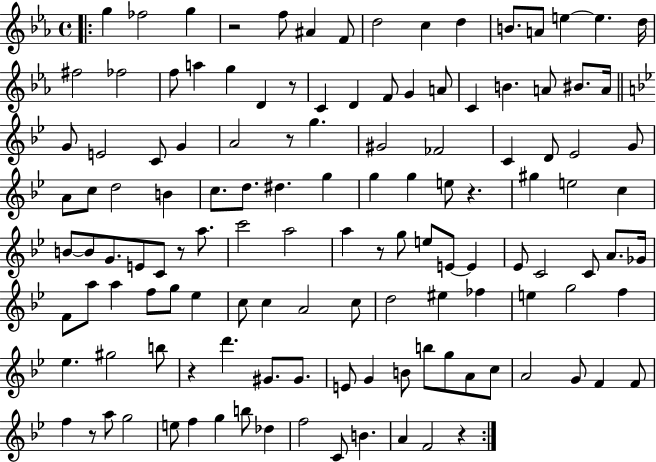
X:1
T:
M:C
L:1/8
K:Eb
|: g2 _f4 g2 | z4 f ^A2 F | d4 c2 d2 | =B3/2 =A =e2- =e3 d/2 |
^f4 _f4 | f =a2 g2 D2 z | C2 D2 F G2 =A | C2 =B3 =A ^B3/2 =A/2 ||
K:Bb
G =E4 C G2 | A4 z g3 | ^G4 _F4 | C2 D E4 G |
A c d4 =B2 | c3/2 d3/2 ^d3 g2 | g2 g2 =e z3 | ^g2 =e4 c2 |
=B- =B G3/2 =E C z a3/2 | c'4 a4 | a2 z g =e =E- =E2 | E C4 C A3/2 _G/2 |
F a a2 f g e2 | c c2 A4 c | d4 ^e2 _f2 | =e2 g4 f2 |
e3 ^g4 =b | z2 d'3 ^G3/2 ^G3/2 | =E G2 =B =b g A c | A4 G F2 F |
f2 z a g4 | =e f2 g2 =b _d2 | f4 C =B3 | A2 F4 z2 :|